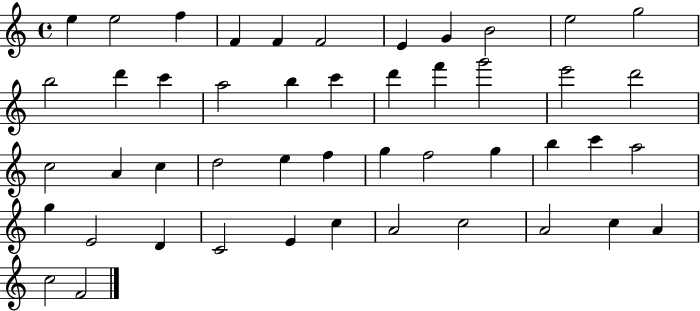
E5/q E5/h F5/q F4/q F4/q F4/h E4/q G4/q B4/h E5/h G5/h B5/h D6/q C6/q A5/h B5/q C6/q D6/q F6/q G6/h E6/h D6/h C5/h A4/q C5/q D5/h E5/q F5/q G5/q F5/h G5/q B5/q C6/q A5/h G5/q E4/h D4/q C4/h E4/q C5/q A4/h C5/h A4/h C5/q A4/q C5/h F4/h